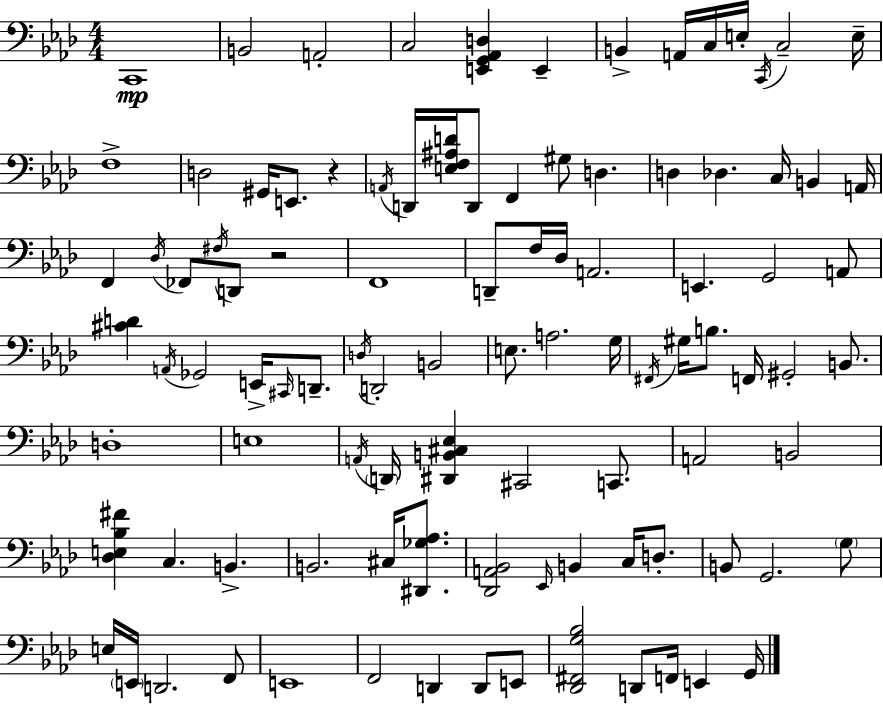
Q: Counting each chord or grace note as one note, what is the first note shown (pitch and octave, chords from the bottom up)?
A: C2